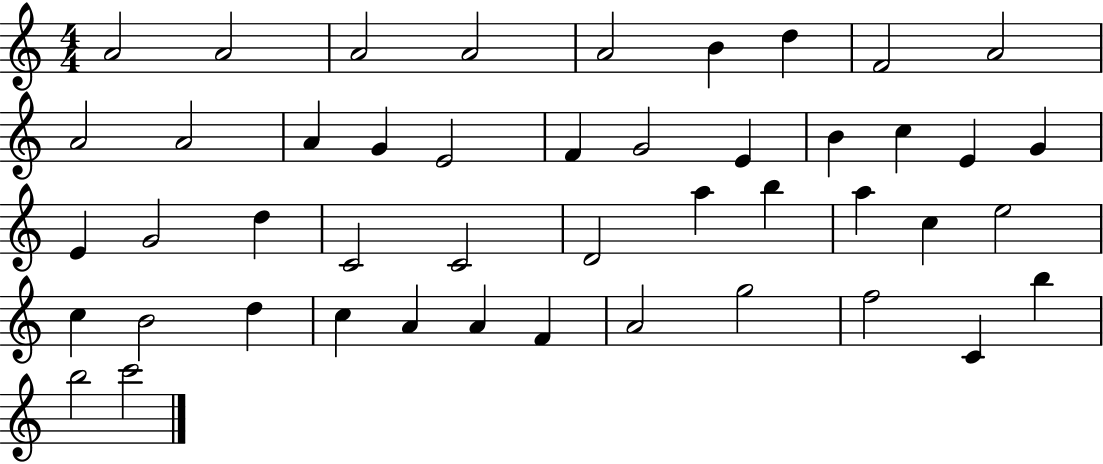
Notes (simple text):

A4/h A4/h A4/h A4/h A4/h B4/q D5/q F4/h A4/h A4/h A4/h A4/q G4/q E4/h F4/q G4/h E4/q B4/q C5/q E4/q G4/q E4/q G4/h D5/q C4/h C4/h D4/h A5/q B5/q A5/q C5/q E5/h C5/q B4/h D5/q C5/q A4/q A4/q F4/q A4/h G5/h F5/h C4/q B5/q B5/h C6/h